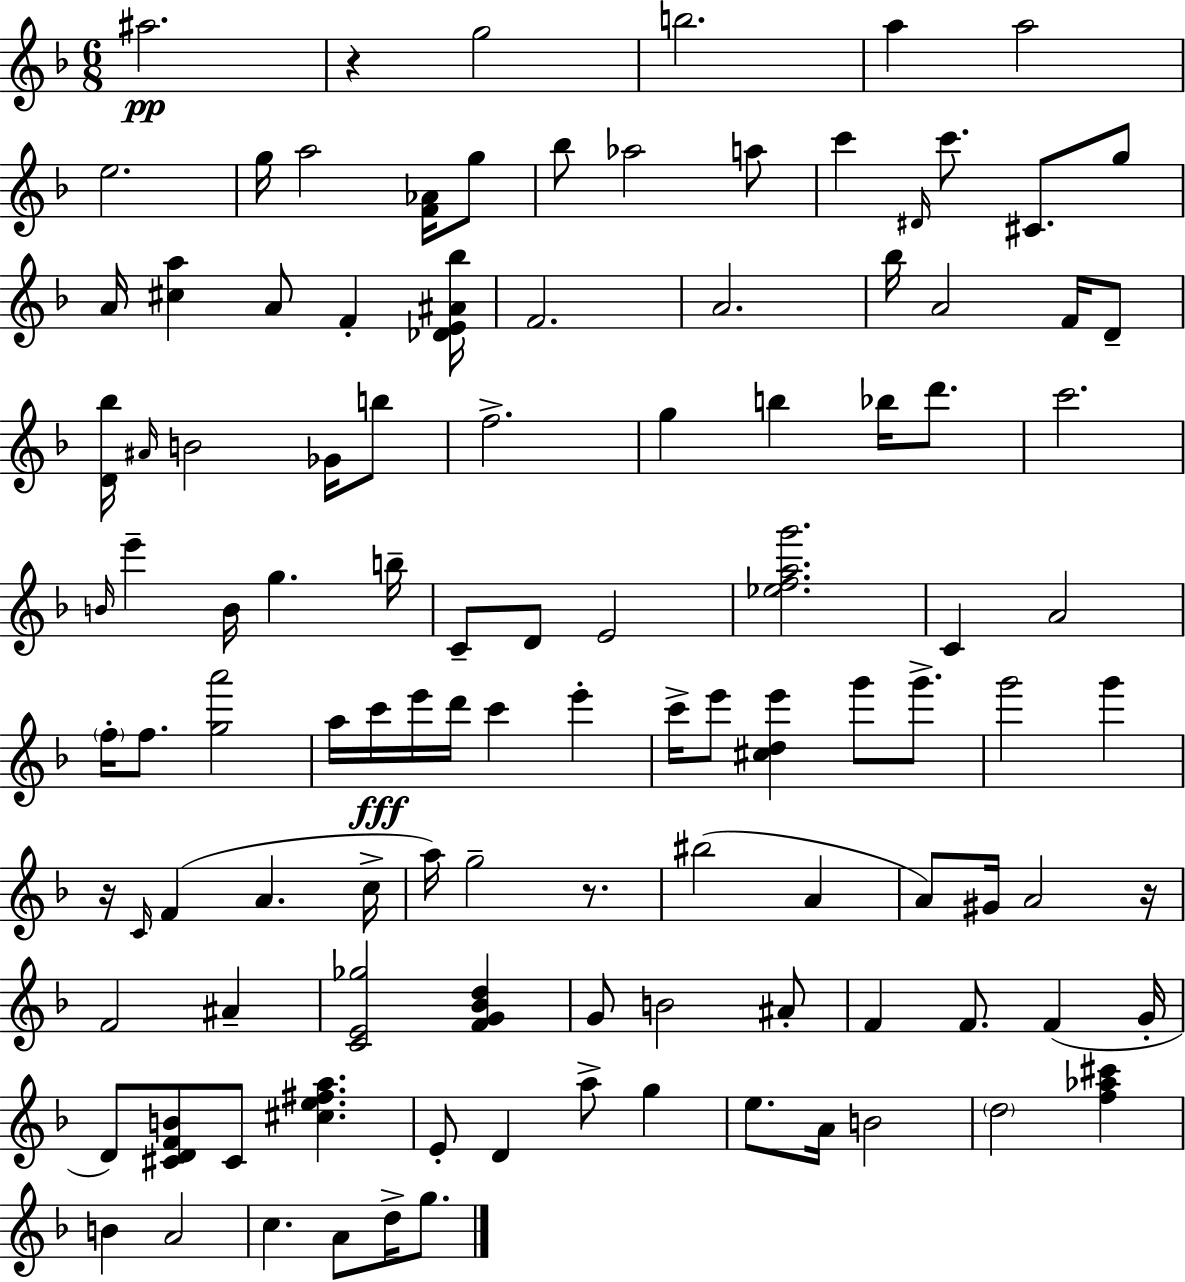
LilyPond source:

{
  \clef treble
  \numericTimeSignature
  \time 6/8
  \key d \minor
  ais''2.\pp | r4 g''2 | b''2. | a''4 a''2 | \break e''2. | g''16 a''2 <f' aes'>16 g''8 | bes''8 aes''2 a''8 | c'''4 \grace { dis'16 } c'''8. cis'8. g''8 | \break a'16 <cis'' a''>4 a'8 f'4-. <des' e' ais' bes''>16 | f'2. | a'2. | bes''16 a'2 f'16 d'8-- | \break <d' bes''>16 \grace { ais'16 } b'2 ges'16 b''8 | f''2.-> | g''4 b''4 bes''16 d'''8. | c'''2. | \break \grace { b'16 } e'''4-- b'16 g''4. b''16-- | c'8-- d'8 e'2 | <ees'' f'' a'' g'''>2. | c'4 a'2 | \break \parenthesize f''16-. f''8. <g'' a'''>2 | a''16 c'''16\fff e'''16 d'''16 c'''4 e'''4-. | c'''16-> e'''8 <cis'' d'' e'''>4 g'''8 g'''8.-> | g'''2 g'''4 | \break r16 \grace { c'16 }( f'4 a'4. c''16-> | a''16) g''2-- r8. | bis''2( a'4 | a'8) gis'16 a'2 r16 | \break f'2 ais'4-- | <c' e' ges''>2 <f' g' bes' d''>4 | g'8 b'2 ais'8-. | f'4 f'8. f'4( g'16-. | \break d'8) <cis' d' f' b'>8 cis'8 <cis'' e'' fis'' a''>4. | e'8-. d'4 a''8-> g''4 | e''8. a'16 b'2 | \parenthesize d''2 <f'' aes'' cis'''>4 | \break b'4 a'2 | c''4. a'8 d''16-> g''8. | \bar "|."
}